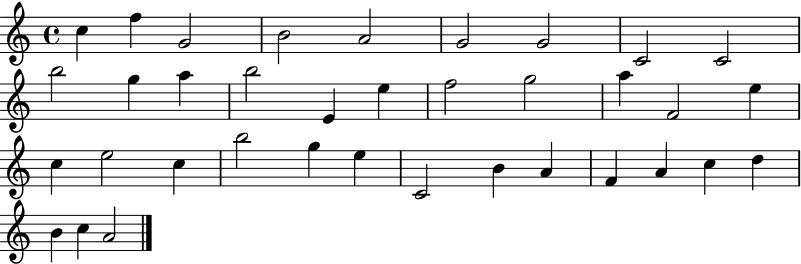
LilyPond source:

{
  \clef treble
  \time 4/4
  \defaultTimeSignature
  \key c \major
  c''4 f''4 g'2 | b'2 a'2 | g'2 g'2 | c'2 c'2 | \break b''2 g''4 a''4 | b''2 e'4 e''4 | f''2 g''2 | a''4 f'2 e''4 | \break c''4 e''2 c''4 | b''2 g''4 e''4 | c'2 b'4 a'4 | f'4 a'4 c''4 d''4 | \break b'4 c''4 a'2 | \bar "|."
}